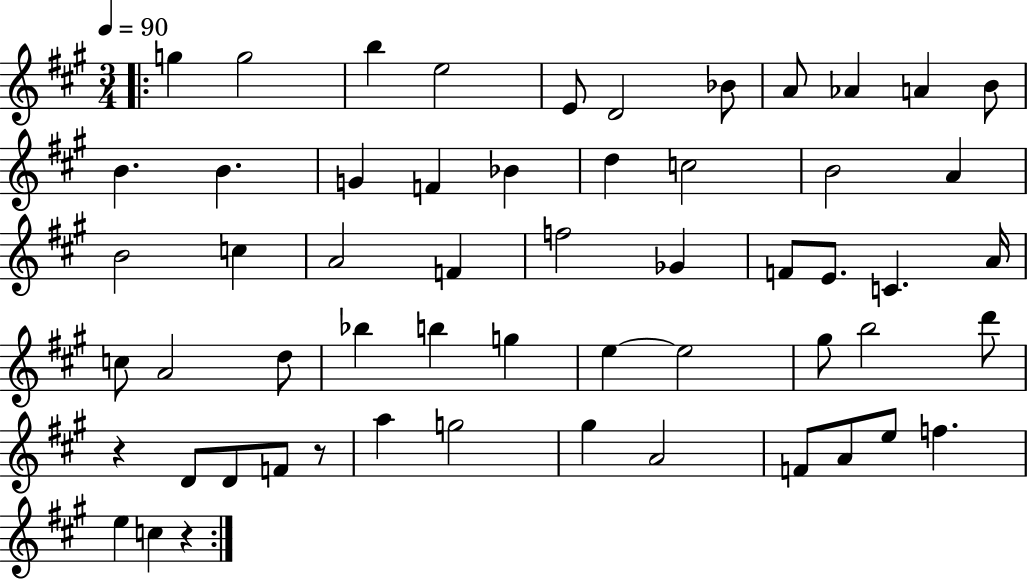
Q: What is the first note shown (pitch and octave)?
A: G5